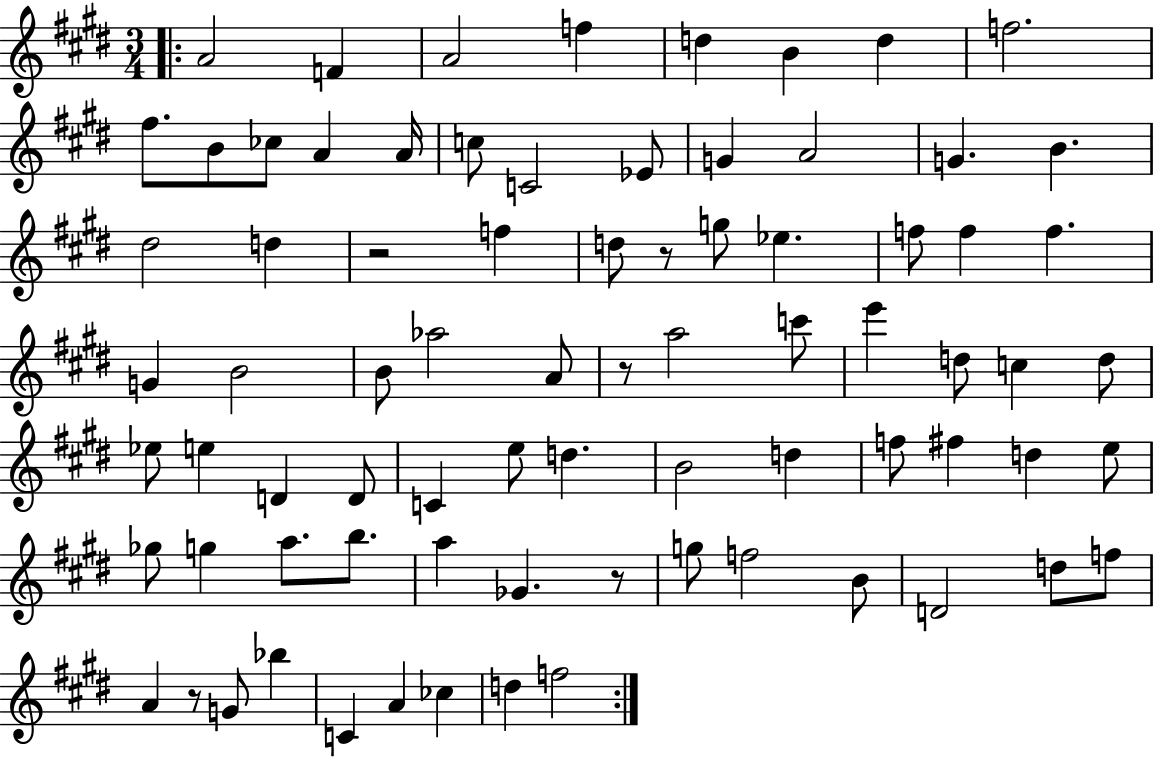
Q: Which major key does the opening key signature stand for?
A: E major